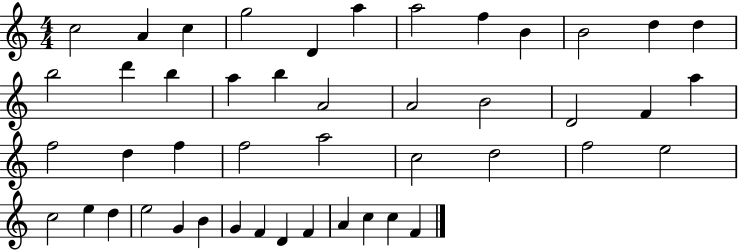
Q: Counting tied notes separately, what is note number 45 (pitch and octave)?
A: C5